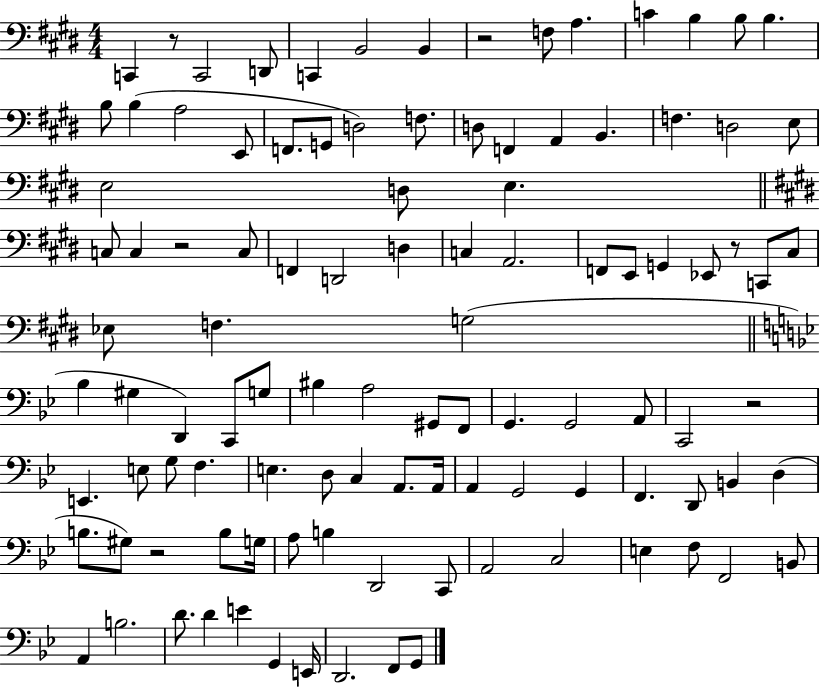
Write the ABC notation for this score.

X:1
T:
M:4/4
L:1/8
K:E clef=bass
=C,,2 z =C,,4 =D,, | =C,,2 B,,4 B,,2 | z4 =F, A,3 | =C2 B,2 B, B,3 |
B, (B,2 A,4 E,, | =F,,3/2 =G,, =D,4) =F,3/2 | =D, =F,,2 A,,2 B,,3 | =F,3 =D,4 E, |
E,4 =D, E,3 ||
K:E clef=bass
=C, =C,2 z4 =C, | =F,,2 =D,,4 =D,2 | =C,2 A,,6 | =F,, E,, =G,,2 _E,, z =C,, ^C, |
_E, =F,3 (=G,4 ||
K:Gm clef=bass
B,2 ^G,2 D,,2) C,, =G, | ^B,2 A,4 ^G,, F,, | G,,3 G,,4 A,, | C,,4 z4 |
=E,,3 =E, G, F,3 | =E,3 D, C,2 A,,3/2 A,,/2 | A,,2 G,,4 G,,2 | F,,3 D,, =B,,2 (D,2 |
=B,3/2 ^G,) z4 =B, =G,/2 | A, =B,2 D,,4 C,, | A,,4 C,4 | =E,2 F, F,,4 =B,, |
A,,2 =B,6 | D3/2 D2 =E2 G,,2 =E,,/2 | D,,6 F,, G,, |]